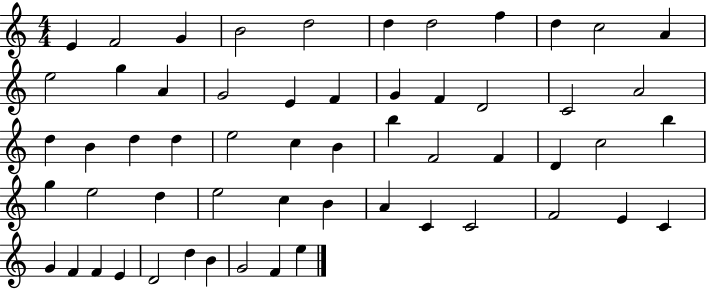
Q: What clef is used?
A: treble